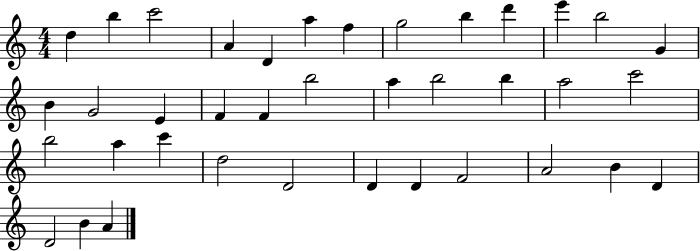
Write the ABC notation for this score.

X:1
T:
M:4/4
L:1/8
K:C
d2 b2 c'4 | A2 D2 a2 f2 | g4 b2 d'2 | e'2 b4 G2 |
B2 G4 E2 | F2 F2 b4 | a2 b4 b2 | a4 c'4 |
b4 a2 c'2 | d4 D4 | D2 D2 F4 | A4 B2 D2 |
D4 B2 A2 |]